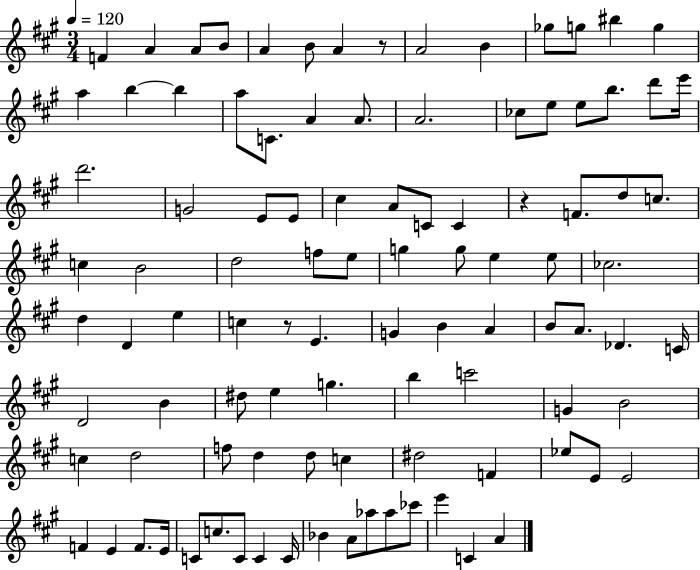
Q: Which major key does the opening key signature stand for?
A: A major